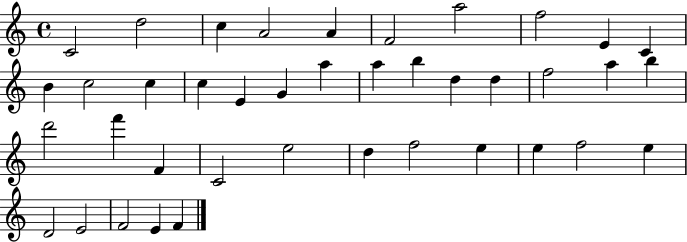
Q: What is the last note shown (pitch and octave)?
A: F4